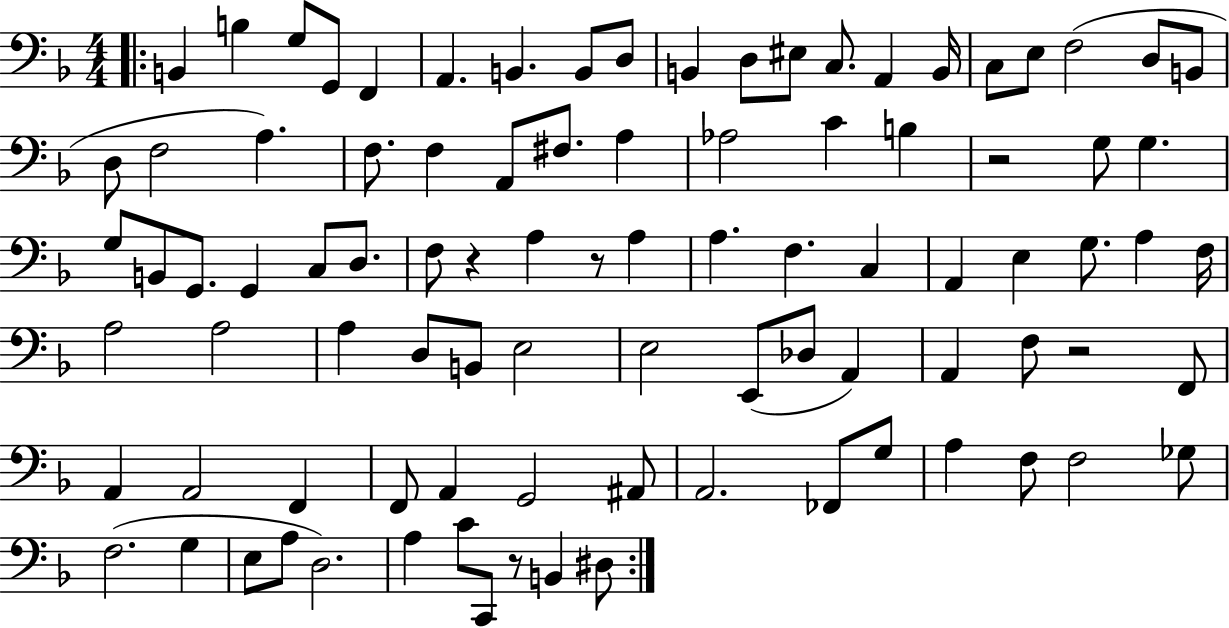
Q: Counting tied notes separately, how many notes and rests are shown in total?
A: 92